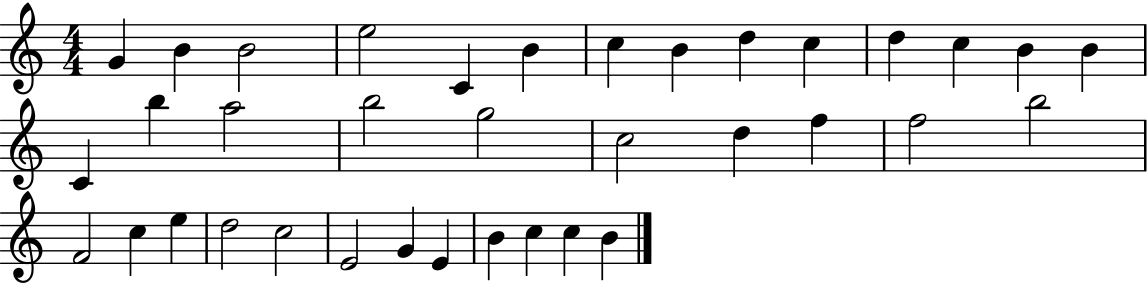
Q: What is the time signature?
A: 4/4